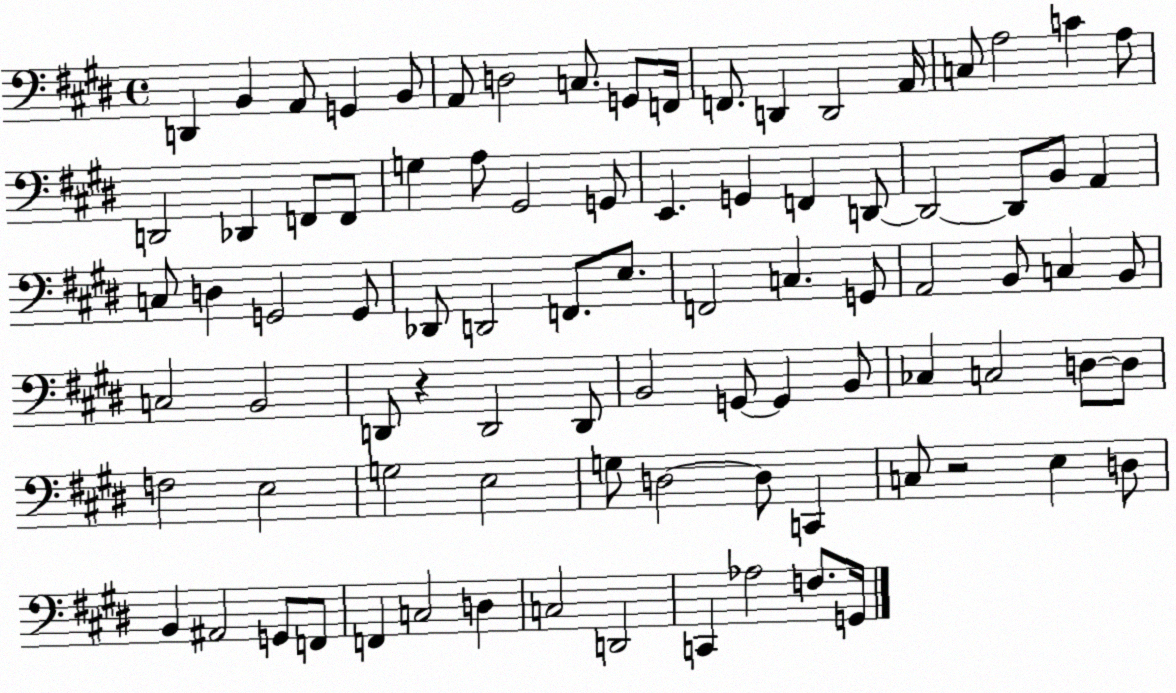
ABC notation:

X:1
T:
M:C
L:1/8
K:E clef=bass
=D,,2 B,,2 A,, =G,,2 B,, | A,, =D,4 =C,3/2 =G,, =F,,/2 | =F,,3/2 =D,,2 =D,,4 A,,/2 | =C, A,4 =C2 A, |
=D,,4 _D,,2 =F,, =F,, | =G,2 A, ^G,,4 =G,, | E,,3 =G,,2 =F,,2 =D,,- | =D,,4- =D,, B,, A,,2 |
=C, =D,2 =G,,4 =G,, | _D,, =D,,4 =F,,3/2 E,3/2 | =F,,4 =C,3 =G,, | A,,4 B,, =C,2 B,, |
=C,4 B,,4 | =D,, z2 =D,,4 =D,, | B,,4 =G,,- =G,,2 B,, | _C,2 =C,4 =D,- =D, |
=F,4 E,4 | =G,4 E,4 | =G, =D,4- =D, =C,,2 | =C, z4 E,2 =D, |
B,,2 ^A,,4 =G,, =F,, | =F,,2 =C,4 =D,2 | =C,4 =D,,4 | =C,,2 _A,4 =F,3/2 =G,,/2 |]